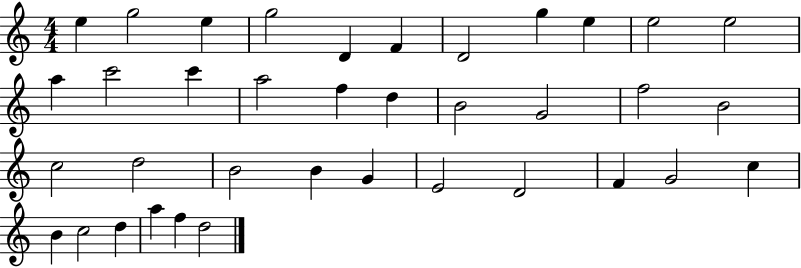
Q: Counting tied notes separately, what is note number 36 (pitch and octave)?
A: F5